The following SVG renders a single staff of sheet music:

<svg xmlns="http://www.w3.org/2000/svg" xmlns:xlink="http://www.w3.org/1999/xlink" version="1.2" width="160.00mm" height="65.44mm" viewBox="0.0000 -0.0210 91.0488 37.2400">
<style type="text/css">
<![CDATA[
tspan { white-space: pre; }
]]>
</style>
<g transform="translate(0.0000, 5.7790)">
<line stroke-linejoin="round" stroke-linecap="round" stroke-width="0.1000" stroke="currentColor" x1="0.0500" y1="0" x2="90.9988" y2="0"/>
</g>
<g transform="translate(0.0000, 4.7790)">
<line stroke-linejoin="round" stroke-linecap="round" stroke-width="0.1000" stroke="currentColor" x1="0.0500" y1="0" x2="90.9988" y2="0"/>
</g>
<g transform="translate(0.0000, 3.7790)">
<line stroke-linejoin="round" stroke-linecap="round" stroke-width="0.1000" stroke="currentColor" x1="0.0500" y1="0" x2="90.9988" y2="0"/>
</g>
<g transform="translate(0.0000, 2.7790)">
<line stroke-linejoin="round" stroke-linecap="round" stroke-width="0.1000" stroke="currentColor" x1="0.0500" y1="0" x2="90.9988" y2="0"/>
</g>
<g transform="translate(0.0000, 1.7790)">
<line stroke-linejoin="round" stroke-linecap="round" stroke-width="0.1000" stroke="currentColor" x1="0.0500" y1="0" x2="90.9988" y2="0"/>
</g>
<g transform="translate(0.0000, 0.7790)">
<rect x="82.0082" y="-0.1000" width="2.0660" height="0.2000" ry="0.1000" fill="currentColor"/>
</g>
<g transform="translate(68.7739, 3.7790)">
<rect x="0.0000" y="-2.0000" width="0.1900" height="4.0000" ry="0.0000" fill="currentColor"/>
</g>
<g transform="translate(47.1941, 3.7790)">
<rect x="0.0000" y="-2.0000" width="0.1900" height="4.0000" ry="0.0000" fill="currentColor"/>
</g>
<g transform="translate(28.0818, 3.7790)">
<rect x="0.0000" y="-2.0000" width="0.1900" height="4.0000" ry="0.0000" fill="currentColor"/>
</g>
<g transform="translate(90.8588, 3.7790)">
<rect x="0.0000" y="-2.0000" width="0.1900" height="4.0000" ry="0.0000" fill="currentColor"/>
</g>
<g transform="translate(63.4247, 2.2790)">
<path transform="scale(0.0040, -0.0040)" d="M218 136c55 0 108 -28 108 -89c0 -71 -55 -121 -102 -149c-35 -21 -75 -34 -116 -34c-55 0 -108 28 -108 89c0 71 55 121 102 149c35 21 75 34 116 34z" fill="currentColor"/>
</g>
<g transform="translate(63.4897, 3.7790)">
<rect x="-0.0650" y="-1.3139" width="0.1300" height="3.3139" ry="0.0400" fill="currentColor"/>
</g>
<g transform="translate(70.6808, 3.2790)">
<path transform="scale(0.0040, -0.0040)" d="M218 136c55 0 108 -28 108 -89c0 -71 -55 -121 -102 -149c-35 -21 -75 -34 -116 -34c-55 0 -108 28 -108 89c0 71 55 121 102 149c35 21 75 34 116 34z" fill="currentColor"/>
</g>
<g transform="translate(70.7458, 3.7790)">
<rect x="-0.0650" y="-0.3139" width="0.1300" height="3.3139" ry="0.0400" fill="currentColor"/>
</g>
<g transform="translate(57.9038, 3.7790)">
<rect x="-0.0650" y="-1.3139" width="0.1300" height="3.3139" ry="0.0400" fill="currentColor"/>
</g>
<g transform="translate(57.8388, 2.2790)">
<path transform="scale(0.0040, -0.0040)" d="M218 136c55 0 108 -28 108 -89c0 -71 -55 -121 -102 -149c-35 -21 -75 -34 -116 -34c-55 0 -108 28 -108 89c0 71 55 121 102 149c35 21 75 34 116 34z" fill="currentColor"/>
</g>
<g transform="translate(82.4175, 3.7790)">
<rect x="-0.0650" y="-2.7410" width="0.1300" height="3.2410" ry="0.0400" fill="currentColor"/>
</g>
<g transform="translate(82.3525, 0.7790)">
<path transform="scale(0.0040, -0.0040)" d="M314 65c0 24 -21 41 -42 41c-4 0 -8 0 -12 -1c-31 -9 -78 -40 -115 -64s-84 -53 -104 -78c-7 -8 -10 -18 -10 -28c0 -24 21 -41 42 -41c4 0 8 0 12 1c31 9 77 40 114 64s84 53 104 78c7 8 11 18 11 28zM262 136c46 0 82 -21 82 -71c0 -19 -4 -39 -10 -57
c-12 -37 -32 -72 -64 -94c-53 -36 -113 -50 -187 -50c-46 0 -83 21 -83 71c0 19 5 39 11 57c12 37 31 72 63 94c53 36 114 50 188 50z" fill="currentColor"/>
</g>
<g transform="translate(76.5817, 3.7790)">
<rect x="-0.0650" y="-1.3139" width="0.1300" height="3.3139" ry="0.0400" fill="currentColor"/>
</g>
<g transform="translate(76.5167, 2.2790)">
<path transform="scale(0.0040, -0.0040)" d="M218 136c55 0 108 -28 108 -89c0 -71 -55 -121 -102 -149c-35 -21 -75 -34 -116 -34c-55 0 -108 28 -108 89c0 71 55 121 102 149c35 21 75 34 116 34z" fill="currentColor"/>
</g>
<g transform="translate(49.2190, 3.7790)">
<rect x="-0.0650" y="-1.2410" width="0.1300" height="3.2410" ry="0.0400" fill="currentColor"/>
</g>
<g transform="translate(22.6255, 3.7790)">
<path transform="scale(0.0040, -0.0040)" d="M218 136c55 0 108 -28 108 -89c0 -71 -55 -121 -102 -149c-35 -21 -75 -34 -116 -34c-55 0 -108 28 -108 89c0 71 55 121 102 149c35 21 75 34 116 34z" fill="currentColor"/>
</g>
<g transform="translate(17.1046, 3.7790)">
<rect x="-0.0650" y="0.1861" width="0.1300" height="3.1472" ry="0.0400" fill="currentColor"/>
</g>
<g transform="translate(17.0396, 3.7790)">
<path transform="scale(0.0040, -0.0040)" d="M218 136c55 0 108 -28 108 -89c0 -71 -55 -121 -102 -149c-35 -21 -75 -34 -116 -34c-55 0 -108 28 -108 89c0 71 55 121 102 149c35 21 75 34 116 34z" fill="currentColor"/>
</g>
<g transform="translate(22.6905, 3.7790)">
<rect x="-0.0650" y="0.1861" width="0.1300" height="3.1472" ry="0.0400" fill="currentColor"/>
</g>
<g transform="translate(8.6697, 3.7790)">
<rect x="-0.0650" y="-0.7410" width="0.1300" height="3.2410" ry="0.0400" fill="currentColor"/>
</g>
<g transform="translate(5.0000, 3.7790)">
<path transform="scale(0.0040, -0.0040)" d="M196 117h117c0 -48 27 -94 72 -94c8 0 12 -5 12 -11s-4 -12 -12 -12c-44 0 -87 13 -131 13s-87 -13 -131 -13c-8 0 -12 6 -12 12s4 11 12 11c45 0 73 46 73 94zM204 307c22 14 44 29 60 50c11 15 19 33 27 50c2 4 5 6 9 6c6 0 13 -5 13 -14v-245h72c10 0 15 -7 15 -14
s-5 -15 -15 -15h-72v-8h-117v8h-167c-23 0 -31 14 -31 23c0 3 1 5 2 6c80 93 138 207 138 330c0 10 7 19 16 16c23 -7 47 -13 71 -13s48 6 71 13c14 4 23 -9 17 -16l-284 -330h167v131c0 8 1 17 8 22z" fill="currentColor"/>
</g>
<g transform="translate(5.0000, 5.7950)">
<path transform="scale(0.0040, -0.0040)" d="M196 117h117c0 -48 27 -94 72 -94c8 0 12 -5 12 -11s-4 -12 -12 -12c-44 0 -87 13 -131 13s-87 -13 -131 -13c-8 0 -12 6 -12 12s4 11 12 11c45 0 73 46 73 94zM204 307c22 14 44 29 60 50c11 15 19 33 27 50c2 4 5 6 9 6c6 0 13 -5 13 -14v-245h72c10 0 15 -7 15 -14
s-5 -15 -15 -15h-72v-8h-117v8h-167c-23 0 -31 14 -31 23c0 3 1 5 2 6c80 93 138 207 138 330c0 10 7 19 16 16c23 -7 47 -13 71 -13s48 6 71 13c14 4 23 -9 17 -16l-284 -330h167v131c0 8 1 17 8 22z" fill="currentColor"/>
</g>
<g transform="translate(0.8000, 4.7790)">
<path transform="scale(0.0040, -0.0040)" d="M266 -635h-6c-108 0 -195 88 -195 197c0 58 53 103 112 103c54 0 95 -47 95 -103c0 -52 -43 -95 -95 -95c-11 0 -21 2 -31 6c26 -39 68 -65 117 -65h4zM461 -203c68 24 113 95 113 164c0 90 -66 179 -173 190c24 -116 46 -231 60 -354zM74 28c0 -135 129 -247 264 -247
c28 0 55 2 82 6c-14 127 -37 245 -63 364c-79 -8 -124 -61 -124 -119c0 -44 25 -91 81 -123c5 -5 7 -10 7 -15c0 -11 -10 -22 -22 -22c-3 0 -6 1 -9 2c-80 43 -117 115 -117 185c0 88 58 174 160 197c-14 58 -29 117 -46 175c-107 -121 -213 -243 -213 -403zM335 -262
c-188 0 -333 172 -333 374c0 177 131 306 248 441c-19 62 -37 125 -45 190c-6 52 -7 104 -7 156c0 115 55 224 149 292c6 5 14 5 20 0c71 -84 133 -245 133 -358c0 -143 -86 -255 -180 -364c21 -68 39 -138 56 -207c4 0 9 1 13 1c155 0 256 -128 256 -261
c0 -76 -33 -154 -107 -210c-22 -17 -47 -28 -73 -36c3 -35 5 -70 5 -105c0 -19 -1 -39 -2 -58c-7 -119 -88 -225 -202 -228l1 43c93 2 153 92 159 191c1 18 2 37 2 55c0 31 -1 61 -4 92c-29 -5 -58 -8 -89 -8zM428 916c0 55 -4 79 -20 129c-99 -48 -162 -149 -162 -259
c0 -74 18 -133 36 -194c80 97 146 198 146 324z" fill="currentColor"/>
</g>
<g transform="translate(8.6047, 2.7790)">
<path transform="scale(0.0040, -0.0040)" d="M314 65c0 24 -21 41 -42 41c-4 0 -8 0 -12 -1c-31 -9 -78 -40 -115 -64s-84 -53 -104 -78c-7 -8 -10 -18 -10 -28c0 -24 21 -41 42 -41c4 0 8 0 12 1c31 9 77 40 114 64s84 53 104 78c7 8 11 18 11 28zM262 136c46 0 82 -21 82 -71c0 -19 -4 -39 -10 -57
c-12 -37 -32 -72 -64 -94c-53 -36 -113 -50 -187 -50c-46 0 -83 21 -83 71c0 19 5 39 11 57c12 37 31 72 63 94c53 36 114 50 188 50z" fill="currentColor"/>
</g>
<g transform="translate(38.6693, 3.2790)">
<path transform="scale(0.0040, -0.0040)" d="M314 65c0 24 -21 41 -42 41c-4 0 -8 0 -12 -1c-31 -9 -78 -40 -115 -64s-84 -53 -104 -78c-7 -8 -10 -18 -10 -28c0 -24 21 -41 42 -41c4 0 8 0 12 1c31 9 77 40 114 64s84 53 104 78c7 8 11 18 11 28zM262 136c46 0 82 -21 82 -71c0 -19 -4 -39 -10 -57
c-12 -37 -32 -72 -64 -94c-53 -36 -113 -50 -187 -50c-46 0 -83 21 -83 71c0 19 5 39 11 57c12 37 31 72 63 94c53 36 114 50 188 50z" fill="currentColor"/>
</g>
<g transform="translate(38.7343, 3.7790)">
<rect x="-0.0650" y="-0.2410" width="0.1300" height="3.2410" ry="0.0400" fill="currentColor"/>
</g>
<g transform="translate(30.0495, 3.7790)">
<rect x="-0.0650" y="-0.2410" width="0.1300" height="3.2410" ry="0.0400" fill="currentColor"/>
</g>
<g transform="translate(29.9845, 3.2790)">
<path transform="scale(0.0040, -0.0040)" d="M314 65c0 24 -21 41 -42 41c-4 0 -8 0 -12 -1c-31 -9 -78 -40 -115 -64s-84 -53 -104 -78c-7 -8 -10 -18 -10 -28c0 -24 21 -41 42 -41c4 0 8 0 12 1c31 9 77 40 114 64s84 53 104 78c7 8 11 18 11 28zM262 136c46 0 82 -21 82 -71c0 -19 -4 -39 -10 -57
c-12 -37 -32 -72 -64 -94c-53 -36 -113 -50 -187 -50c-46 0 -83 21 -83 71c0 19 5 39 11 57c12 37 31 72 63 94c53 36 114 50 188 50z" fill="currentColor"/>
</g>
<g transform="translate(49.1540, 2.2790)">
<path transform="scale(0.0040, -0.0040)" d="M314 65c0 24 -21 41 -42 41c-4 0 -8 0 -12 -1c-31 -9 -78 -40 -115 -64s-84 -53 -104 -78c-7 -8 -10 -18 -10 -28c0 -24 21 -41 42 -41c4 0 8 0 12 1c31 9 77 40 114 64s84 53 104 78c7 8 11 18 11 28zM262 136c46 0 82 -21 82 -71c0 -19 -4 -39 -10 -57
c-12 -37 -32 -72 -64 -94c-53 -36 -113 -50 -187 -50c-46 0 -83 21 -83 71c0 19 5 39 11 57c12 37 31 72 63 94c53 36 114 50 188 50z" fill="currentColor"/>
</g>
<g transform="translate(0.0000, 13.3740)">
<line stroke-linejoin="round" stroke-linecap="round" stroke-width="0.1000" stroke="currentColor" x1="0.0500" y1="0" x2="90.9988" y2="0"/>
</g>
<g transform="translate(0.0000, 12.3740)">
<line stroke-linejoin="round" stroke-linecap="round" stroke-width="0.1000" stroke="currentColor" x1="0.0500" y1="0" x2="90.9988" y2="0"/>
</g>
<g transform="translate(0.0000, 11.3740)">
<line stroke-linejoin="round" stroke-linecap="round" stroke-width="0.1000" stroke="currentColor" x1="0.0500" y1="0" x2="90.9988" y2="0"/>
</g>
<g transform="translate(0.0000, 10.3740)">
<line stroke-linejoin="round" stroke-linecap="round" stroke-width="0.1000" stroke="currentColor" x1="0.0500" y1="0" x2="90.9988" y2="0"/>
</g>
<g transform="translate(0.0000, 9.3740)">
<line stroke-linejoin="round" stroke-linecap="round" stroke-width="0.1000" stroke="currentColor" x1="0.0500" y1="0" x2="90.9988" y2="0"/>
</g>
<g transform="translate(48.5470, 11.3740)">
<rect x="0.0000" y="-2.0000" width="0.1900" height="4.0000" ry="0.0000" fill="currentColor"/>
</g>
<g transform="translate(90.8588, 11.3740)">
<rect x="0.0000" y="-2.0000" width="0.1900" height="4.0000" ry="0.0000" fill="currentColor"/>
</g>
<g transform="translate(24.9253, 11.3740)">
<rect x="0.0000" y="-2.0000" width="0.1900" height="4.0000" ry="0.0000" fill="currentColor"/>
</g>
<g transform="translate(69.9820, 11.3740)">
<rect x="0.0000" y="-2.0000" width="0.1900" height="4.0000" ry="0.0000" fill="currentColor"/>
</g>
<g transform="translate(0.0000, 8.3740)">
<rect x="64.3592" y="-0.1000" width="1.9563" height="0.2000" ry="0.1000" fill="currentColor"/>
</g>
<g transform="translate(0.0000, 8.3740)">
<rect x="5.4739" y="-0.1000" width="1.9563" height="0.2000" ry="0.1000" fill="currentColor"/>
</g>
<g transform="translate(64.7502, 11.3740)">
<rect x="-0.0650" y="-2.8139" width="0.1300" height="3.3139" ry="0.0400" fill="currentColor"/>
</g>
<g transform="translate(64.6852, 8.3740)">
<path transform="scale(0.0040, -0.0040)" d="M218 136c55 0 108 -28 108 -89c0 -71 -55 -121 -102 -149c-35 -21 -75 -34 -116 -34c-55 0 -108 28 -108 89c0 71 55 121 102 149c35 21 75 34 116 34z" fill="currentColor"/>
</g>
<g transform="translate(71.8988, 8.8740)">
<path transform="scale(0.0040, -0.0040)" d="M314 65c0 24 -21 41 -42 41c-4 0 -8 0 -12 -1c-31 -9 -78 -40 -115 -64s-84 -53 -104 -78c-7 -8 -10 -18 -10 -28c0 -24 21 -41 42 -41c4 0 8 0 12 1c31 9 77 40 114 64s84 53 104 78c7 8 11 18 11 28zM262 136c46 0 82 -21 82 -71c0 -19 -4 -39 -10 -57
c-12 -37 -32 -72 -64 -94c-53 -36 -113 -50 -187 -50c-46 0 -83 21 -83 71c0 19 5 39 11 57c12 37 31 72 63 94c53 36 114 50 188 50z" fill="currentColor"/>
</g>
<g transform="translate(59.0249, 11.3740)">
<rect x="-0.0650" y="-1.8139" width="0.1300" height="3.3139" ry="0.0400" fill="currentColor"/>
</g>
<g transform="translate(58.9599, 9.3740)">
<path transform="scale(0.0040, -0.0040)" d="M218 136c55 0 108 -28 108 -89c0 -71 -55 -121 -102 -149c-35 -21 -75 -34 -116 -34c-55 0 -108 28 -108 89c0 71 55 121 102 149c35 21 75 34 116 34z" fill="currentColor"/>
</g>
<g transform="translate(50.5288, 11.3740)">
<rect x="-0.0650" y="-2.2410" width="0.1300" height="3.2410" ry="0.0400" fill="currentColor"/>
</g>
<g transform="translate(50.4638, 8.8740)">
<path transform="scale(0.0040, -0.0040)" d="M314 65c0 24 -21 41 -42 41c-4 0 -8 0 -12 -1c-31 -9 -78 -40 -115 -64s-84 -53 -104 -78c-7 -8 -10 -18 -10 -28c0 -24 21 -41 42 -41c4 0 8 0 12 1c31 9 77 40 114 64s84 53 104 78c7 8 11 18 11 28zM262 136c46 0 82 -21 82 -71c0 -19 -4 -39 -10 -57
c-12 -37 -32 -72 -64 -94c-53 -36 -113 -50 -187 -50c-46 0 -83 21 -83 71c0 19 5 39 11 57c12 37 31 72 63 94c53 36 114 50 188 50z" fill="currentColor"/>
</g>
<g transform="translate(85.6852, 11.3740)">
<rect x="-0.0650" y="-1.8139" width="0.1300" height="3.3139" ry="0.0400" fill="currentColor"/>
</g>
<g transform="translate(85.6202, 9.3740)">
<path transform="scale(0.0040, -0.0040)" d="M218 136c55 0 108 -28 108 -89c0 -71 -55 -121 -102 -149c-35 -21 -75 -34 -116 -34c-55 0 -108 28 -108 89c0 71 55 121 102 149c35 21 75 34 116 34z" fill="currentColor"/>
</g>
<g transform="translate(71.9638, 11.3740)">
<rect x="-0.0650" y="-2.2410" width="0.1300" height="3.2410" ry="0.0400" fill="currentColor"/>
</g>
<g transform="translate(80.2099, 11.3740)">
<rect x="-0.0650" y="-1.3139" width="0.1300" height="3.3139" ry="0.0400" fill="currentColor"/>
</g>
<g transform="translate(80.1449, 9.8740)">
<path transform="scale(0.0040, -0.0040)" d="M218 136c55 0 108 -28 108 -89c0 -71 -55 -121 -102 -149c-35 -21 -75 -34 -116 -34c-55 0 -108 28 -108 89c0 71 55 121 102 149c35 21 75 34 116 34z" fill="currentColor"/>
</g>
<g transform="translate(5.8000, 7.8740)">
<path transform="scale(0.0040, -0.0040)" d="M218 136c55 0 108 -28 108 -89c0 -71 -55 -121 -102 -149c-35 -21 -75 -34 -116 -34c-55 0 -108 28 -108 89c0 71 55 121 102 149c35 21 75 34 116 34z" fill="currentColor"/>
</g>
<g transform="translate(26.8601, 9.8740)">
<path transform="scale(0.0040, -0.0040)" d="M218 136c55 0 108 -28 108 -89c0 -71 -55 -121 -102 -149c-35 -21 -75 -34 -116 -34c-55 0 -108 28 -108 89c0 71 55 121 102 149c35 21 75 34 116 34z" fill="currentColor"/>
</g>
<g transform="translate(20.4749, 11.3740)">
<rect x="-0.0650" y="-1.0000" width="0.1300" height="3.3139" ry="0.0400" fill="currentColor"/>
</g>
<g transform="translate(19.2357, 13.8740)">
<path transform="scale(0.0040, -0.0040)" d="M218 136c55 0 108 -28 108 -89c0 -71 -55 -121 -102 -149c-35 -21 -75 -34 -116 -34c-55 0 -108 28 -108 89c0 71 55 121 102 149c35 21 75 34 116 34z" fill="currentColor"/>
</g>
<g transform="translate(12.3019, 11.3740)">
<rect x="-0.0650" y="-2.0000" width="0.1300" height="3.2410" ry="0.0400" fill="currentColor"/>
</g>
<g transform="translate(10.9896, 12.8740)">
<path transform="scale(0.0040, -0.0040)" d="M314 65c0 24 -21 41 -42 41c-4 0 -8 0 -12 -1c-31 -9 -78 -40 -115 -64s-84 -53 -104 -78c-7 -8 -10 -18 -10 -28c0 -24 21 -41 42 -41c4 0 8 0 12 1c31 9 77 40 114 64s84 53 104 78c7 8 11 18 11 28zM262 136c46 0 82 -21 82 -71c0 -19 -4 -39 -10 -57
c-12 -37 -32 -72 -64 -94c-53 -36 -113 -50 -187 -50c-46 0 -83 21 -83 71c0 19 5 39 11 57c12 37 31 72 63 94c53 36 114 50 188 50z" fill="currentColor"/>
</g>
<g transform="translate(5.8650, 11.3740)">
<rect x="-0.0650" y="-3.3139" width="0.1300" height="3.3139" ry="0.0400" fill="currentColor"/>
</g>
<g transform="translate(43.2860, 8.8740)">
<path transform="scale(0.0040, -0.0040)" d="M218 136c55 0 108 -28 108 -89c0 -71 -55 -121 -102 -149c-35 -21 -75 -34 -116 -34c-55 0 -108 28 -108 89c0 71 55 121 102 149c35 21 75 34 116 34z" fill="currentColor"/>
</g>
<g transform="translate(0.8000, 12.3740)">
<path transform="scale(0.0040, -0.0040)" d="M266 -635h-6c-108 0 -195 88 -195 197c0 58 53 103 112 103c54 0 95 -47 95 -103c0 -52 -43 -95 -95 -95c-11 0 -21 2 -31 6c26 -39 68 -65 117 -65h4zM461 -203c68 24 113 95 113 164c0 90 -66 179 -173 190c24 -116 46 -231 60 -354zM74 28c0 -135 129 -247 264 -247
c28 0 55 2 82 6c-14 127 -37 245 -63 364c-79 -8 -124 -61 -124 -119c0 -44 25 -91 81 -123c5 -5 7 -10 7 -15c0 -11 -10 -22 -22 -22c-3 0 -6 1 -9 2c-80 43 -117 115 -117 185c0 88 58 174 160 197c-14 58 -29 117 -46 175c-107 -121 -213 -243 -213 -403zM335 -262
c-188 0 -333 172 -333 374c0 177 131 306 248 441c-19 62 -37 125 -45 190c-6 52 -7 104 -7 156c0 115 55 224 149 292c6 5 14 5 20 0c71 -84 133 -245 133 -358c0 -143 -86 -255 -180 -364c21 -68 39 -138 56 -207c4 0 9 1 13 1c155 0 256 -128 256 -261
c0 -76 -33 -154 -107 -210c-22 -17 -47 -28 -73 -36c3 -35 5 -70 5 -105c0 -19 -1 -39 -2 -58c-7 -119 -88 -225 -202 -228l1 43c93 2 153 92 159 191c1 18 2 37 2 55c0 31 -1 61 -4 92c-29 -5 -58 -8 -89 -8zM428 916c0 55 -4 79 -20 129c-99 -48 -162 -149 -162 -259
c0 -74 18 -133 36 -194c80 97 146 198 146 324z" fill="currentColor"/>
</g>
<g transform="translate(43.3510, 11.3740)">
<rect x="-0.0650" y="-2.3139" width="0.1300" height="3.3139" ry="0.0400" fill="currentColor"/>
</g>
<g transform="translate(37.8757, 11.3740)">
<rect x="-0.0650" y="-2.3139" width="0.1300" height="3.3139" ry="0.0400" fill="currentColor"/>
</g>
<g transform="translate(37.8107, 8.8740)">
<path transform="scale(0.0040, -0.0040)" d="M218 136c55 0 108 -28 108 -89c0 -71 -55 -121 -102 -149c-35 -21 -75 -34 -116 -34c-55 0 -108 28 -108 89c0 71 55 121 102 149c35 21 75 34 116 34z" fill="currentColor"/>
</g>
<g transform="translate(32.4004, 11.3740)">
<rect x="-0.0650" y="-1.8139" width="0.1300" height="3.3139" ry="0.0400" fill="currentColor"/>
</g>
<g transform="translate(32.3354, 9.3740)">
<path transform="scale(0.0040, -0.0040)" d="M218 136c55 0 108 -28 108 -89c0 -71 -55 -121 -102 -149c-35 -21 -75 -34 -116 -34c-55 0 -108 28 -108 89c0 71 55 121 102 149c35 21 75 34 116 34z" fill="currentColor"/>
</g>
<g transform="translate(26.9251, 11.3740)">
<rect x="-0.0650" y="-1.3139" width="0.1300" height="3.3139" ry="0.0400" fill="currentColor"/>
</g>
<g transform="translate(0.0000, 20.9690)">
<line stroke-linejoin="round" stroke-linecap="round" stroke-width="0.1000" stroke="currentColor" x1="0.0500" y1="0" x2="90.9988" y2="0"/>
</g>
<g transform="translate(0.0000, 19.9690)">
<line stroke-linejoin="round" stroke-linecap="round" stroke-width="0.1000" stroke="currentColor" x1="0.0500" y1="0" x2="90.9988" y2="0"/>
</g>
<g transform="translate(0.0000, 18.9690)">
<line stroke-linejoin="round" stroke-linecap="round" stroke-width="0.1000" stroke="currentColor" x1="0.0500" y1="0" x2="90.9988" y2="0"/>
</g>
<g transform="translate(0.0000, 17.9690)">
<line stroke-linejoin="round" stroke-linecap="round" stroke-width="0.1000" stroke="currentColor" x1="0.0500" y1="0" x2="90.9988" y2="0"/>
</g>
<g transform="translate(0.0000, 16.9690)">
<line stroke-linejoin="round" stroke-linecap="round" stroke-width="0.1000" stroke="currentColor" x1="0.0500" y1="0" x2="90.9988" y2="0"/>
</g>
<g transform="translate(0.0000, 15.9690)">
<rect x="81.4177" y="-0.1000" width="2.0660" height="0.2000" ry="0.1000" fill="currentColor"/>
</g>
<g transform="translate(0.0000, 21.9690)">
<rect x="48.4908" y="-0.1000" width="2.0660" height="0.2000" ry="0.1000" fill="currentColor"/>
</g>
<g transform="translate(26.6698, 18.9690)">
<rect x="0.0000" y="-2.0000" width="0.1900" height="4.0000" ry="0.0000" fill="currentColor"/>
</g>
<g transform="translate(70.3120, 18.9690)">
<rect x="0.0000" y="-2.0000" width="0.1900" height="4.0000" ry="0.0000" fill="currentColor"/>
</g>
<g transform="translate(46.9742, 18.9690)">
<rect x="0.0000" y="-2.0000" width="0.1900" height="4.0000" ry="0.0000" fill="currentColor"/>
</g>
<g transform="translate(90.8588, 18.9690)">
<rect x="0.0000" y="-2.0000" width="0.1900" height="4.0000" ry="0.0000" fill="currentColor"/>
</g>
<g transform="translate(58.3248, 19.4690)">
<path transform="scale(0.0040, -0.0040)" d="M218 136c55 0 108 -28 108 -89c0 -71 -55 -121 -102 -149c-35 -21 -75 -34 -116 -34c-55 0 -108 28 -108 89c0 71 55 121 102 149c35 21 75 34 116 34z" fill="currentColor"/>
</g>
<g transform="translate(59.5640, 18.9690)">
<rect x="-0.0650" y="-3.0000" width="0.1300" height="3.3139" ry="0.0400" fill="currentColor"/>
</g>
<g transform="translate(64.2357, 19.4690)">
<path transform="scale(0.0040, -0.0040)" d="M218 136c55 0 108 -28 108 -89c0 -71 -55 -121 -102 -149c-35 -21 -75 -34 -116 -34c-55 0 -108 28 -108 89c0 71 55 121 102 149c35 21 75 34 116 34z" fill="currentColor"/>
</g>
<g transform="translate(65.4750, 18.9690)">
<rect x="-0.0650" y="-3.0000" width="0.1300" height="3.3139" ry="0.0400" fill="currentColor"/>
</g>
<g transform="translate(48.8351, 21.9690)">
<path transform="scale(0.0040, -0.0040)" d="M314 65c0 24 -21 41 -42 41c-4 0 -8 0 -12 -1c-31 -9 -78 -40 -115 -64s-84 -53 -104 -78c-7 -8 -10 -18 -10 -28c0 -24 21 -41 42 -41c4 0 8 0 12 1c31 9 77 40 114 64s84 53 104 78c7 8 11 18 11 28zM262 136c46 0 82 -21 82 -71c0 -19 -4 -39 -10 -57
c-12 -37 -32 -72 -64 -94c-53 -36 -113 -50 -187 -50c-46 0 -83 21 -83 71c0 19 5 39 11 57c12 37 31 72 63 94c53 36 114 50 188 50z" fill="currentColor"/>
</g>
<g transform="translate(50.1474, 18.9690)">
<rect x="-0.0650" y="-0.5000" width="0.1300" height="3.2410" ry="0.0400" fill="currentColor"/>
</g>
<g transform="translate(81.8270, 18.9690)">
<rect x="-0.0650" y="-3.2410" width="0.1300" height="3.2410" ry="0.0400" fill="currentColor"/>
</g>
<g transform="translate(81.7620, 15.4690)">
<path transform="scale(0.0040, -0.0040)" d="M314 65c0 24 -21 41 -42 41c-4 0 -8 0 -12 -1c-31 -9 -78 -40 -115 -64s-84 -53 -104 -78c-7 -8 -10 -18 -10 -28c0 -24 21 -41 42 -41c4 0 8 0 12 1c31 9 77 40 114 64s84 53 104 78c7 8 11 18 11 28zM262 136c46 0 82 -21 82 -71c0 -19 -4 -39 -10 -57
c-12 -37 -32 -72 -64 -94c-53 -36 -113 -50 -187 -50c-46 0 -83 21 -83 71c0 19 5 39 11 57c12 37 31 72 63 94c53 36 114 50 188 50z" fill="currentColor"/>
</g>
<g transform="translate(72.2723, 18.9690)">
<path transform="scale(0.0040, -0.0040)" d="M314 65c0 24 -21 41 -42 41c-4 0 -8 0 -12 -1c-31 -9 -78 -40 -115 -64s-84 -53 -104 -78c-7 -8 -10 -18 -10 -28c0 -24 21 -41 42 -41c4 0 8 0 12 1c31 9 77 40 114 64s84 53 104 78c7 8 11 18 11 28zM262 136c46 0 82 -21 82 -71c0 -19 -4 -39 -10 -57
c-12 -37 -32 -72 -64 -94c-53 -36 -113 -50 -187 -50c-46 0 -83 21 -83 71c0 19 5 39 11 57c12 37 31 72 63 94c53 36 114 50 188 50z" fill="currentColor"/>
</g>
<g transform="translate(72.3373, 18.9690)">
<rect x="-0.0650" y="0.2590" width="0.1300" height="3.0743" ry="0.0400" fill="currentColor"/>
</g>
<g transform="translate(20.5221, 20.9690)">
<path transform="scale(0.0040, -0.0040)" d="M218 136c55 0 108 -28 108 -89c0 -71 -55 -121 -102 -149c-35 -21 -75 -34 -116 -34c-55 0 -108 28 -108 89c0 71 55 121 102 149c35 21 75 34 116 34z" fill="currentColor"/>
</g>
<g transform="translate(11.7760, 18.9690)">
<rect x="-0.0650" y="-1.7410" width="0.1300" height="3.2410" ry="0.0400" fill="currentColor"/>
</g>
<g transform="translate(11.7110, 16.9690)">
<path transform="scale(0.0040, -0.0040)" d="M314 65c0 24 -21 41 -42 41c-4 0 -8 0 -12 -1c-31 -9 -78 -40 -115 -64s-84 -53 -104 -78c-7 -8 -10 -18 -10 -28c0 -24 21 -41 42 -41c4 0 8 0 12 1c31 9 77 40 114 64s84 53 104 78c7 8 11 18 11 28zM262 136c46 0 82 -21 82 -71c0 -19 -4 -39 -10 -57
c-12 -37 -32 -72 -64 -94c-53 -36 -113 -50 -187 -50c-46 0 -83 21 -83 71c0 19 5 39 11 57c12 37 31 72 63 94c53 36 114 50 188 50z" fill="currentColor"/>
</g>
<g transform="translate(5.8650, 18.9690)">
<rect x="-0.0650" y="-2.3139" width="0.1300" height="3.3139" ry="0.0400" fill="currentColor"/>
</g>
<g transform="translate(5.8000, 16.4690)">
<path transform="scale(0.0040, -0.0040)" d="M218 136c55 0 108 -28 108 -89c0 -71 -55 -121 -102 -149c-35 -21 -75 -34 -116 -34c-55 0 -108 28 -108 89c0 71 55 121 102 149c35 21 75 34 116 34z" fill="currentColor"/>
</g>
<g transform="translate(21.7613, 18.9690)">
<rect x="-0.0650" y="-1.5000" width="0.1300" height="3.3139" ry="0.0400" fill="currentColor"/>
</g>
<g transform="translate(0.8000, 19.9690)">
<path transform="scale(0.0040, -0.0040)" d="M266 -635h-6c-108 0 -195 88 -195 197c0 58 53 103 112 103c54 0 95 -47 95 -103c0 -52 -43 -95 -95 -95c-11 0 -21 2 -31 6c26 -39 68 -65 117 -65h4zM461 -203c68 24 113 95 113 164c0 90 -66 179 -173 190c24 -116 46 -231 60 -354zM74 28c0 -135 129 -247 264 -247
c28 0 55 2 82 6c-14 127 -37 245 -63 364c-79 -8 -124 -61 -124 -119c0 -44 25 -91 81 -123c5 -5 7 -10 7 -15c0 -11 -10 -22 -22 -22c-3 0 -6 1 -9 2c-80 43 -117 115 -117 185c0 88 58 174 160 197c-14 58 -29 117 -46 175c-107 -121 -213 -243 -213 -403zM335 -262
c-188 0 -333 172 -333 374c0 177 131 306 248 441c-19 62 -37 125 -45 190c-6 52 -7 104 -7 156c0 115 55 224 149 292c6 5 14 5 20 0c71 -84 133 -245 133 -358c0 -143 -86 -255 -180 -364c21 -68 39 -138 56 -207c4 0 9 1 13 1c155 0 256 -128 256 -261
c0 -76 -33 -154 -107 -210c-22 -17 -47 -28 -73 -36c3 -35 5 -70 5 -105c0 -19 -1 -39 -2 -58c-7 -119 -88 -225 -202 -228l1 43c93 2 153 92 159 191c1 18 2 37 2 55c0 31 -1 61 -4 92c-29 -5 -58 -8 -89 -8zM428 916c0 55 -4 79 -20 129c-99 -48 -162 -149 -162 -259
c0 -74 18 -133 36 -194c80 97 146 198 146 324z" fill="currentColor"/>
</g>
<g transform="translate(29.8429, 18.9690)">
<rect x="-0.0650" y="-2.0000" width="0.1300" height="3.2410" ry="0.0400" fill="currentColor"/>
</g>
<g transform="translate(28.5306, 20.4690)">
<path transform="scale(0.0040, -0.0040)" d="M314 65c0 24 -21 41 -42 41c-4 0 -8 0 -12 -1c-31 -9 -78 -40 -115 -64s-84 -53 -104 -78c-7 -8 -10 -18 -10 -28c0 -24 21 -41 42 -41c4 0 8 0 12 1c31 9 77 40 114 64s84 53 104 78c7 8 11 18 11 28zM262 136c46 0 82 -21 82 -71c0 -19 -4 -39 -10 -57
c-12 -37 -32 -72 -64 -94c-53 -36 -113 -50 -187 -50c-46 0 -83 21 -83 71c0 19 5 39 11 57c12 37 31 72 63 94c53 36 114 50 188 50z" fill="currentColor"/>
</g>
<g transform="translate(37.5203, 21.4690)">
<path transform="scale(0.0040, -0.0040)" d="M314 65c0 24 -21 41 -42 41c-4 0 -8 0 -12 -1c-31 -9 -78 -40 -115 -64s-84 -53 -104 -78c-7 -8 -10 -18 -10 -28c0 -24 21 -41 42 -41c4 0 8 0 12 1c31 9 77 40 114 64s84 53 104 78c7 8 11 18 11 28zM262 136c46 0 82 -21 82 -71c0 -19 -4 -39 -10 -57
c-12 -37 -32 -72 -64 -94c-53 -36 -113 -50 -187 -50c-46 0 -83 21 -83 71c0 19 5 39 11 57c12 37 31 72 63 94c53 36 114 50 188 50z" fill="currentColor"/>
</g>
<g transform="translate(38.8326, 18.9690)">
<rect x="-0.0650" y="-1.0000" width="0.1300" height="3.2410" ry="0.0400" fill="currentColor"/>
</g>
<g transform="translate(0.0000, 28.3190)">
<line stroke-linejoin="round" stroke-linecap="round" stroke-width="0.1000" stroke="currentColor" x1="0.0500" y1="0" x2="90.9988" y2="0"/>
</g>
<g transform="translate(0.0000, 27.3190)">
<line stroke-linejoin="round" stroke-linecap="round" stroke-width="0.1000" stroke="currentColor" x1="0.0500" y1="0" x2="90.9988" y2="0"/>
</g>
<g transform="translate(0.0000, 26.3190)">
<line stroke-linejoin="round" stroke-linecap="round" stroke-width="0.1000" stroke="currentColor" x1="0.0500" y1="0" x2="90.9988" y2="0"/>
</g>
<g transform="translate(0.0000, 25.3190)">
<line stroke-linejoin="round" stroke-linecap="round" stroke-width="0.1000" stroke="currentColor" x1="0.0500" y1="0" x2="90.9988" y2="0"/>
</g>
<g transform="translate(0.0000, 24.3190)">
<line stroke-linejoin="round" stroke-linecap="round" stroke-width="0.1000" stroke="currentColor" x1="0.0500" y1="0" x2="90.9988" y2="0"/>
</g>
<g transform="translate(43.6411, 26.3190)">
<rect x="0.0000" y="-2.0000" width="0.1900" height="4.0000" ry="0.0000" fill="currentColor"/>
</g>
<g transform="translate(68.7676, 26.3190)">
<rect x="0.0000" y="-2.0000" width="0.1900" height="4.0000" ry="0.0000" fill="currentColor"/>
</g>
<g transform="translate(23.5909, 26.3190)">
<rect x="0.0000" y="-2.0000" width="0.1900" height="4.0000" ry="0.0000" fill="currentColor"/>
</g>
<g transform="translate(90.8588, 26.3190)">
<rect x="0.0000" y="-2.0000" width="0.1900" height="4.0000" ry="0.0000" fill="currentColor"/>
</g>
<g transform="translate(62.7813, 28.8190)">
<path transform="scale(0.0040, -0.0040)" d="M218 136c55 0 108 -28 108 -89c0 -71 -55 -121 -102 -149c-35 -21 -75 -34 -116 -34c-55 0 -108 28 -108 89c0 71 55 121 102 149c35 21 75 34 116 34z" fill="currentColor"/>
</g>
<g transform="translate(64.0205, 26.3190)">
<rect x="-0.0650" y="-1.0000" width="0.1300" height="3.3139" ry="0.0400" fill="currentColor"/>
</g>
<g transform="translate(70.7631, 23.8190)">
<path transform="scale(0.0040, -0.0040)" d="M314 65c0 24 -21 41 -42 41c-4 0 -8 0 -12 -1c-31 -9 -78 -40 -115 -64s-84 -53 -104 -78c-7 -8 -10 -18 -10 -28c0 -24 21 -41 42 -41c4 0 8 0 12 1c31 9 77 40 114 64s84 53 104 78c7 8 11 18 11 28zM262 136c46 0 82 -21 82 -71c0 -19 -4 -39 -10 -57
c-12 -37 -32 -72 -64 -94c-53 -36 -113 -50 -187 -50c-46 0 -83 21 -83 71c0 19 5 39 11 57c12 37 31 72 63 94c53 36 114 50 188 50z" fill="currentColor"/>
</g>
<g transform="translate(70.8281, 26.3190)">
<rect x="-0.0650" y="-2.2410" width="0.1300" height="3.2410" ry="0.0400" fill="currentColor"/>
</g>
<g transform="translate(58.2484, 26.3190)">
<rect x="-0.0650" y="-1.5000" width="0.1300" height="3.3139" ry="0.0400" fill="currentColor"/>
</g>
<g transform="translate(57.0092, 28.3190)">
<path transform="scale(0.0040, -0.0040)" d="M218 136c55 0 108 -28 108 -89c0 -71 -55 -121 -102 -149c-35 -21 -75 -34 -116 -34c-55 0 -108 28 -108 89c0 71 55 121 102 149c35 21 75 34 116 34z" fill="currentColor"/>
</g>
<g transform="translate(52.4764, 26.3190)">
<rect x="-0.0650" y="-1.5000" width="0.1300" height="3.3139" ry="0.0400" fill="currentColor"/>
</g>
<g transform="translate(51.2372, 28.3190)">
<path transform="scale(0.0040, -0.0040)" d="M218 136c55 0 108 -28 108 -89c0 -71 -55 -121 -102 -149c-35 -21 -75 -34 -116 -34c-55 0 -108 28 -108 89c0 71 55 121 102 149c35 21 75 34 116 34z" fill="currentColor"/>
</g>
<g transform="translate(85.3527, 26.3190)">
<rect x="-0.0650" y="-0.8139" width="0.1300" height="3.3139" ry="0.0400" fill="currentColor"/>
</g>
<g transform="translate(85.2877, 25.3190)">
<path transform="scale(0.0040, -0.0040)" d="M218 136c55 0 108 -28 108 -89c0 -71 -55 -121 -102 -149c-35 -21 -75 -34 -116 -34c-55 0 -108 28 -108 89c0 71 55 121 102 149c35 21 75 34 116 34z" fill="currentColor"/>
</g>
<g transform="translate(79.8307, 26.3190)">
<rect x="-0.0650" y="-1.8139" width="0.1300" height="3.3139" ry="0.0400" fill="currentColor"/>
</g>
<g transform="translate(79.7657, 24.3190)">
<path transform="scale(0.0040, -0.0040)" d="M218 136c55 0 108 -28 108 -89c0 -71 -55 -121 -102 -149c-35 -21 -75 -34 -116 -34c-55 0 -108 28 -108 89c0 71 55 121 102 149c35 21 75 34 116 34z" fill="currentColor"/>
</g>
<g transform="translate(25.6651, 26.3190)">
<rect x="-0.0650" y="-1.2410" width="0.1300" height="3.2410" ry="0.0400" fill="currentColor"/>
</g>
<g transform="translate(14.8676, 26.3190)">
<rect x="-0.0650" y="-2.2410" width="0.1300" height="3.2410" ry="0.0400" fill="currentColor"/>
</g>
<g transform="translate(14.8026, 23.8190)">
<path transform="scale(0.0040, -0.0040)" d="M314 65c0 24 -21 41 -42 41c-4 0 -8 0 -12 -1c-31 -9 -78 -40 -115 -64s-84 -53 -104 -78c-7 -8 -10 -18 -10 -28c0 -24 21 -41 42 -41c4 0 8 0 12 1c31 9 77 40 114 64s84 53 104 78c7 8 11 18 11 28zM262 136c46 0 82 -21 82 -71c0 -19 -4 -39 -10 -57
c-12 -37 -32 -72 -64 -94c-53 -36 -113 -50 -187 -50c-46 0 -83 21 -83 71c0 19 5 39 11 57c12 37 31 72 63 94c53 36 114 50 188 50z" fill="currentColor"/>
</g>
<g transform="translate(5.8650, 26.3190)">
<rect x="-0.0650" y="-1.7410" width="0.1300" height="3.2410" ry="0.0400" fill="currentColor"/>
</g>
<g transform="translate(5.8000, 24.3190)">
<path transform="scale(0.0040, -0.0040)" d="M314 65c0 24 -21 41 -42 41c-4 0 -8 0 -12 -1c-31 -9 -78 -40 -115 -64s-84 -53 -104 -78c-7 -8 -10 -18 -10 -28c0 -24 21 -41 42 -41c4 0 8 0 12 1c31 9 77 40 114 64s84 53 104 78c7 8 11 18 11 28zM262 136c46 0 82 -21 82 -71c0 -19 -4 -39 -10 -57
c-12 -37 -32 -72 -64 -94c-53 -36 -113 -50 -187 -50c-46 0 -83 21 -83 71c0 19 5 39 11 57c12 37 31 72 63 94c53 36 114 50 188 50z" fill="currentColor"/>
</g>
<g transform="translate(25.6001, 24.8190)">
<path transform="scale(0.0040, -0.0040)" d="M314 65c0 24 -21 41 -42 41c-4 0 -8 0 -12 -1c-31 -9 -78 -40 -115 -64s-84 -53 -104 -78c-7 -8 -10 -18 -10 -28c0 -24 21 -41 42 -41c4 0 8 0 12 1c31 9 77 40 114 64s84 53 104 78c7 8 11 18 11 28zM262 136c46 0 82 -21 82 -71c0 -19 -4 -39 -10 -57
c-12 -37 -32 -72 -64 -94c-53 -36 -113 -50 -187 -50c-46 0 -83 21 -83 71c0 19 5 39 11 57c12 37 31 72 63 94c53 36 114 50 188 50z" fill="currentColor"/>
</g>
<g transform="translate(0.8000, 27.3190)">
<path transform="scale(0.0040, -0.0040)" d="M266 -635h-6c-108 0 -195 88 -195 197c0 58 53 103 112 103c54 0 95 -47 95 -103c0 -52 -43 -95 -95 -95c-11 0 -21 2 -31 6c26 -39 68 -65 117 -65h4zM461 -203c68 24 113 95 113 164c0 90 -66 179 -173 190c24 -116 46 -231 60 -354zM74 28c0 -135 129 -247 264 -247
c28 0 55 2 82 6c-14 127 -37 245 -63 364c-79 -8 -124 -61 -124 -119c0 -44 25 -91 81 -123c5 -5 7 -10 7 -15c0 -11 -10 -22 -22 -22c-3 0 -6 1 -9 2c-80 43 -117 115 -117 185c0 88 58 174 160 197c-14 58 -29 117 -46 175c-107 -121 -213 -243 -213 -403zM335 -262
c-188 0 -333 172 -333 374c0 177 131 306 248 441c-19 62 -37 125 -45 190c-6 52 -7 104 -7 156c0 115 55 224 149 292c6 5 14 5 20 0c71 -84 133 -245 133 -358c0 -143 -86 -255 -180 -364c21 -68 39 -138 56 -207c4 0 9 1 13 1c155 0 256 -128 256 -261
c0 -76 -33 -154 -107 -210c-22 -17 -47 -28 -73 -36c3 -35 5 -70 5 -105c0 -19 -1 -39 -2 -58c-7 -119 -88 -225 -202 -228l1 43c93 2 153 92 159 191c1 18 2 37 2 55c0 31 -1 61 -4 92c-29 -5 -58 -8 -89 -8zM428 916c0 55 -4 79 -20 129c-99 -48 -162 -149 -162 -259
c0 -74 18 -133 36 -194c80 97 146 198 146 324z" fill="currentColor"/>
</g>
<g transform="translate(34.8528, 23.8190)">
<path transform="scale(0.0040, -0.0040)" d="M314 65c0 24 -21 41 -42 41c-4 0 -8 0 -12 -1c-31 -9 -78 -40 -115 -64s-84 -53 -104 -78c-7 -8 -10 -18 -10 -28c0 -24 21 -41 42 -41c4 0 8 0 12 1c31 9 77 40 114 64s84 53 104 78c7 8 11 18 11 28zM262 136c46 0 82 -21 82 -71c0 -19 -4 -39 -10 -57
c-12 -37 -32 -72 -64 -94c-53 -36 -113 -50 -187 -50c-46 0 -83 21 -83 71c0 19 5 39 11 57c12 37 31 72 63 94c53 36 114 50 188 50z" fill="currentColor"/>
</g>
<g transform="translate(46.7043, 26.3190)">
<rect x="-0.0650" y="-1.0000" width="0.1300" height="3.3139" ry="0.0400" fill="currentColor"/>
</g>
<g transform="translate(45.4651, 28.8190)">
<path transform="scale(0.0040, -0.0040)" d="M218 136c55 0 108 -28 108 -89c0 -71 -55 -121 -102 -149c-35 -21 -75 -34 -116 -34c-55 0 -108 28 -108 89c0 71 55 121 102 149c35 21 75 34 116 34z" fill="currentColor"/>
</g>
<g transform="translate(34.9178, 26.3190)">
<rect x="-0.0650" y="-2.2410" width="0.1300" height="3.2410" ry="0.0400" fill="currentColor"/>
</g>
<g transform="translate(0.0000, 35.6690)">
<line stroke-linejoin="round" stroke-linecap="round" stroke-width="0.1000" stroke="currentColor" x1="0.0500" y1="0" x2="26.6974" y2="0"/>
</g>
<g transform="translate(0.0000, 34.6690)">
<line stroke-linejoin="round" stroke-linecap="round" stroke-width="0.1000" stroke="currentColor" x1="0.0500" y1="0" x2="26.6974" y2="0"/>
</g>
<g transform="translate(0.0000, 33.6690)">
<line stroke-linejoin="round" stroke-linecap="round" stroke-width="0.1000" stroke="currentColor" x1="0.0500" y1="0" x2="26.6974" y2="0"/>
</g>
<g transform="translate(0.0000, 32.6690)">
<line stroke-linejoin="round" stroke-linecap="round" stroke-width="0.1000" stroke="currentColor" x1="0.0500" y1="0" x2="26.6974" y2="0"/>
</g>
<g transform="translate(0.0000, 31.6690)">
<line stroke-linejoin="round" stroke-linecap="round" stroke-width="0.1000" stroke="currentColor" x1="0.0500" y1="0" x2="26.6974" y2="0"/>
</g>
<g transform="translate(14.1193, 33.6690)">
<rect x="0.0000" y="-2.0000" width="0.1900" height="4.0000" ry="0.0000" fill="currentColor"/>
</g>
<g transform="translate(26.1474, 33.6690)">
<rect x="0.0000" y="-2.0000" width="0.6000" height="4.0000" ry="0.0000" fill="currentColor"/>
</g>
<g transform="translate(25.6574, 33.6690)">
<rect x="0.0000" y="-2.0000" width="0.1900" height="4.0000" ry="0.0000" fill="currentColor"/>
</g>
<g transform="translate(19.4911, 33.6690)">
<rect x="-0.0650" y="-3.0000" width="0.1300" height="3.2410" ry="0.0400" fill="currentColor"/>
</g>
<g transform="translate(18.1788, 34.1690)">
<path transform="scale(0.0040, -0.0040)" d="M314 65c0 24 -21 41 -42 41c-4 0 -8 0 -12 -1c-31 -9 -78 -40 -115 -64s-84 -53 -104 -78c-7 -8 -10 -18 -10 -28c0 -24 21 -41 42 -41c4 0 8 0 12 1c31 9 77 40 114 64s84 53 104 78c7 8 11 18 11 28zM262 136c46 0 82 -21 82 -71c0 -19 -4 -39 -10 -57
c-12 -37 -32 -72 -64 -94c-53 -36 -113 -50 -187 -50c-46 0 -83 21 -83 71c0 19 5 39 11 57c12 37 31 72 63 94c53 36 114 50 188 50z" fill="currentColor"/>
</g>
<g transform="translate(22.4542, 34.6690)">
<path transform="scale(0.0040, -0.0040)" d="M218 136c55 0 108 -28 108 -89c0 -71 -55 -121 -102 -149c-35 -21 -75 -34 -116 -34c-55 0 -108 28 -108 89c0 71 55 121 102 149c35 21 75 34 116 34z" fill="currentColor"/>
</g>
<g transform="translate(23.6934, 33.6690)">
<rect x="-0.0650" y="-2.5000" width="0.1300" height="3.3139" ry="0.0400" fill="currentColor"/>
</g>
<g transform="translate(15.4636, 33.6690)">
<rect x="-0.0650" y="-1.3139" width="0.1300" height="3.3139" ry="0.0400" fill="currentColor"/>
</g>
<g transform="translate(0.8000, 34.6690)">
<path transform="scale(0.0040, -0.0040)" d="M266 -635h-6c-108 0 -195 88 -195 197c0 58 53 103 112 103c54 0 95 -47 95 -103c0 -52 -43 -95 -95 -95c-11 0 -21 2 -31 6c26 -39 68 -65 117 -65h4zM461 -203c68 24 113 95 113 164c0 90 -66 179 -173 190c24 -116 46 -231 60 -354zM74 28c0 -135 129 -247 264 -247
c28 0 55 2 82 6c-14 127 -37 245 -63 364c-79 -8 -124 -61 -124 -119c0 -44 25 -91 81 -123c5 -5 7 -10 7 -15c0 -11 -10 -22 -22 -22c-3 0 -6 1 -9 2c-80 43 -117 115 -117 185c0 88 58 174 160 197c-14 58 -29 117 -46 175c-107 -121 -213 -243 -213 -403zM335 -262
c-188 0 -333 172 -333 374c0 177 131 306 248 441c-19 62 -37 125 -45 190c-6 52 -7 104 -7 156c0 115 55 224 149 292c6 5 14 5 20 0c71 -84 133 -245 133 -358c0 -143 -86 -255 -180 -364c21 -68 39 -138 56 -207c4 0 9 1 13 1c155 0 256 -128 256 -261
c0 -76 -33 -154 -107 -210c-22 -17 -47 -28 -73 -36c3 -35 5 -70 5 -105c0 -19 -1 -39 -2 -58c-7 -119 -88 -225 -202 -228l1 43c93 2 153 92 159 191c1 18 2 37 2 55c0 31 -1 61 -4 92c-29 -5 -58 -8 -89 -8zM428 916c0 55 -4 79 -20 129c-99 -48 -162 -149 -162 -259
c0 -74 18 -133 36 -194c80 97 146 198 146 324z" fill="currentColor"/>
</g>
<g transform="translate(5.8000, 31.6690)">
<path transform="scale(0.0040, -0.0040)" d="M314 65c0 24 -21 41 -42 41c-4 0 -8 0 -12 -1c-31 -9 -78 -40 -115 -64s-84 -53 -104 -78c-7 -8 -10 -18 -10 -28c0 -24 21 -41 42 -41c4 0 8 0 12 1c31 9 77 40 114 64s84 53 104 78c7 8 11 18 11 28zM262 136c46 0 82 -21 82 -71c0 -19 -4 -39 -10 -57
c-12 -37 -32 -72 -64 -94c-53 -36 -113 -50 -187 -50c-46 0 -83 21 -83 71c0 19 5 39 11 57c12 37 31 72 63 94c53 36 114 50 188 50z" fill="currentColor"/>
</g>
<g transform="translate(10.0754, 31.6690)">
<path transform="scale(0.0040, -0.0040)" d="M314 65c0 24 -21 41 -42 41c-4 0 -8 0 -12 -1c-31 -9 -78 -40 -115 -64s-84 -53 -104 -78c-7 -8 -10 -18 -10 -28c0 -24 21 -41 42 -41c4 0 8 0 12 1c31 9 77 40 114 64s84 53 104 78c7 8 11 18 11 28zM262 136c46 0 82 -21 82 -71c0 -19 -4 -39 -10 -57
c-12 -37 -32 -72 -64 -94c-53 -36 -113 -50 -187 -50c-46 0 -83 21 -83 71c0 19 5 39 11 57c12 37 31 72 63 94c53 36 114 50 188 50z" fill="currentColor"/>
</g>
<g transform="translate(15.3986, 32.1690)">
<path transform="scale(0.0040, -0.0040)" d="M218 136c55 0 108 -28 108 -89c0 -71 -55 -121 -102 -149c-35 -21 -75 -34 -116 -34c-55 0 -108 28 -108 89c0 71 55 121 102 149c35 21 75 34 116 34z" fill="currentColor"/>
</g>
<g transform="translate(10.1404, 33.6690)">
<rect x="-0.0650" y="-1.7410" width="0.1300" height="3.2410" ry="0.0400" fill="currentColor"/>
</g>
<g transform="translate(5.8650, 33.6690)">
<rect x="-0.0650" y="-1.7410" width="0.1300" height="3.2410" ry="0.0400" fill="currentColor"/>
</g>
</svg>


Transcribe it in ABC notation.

X:1
T:
M:4/4
L:1/8
K:C
d4 B2 B2 | c4 c4 | e4 e2 e2 | c2 e2 a4 |
b2 F4 D2 | e2 f2 g2 g2 | g4 f2 a2 | g4 e2 f2 |
g2 f4 E2 | F4 D4 | C4 A2 A2 | B4 b4 |
f4 g4 | e4 g4 | D2 E2 E2 D2 | g4 f2 d2 |
f4 f4 | e2 A4 G2 |]